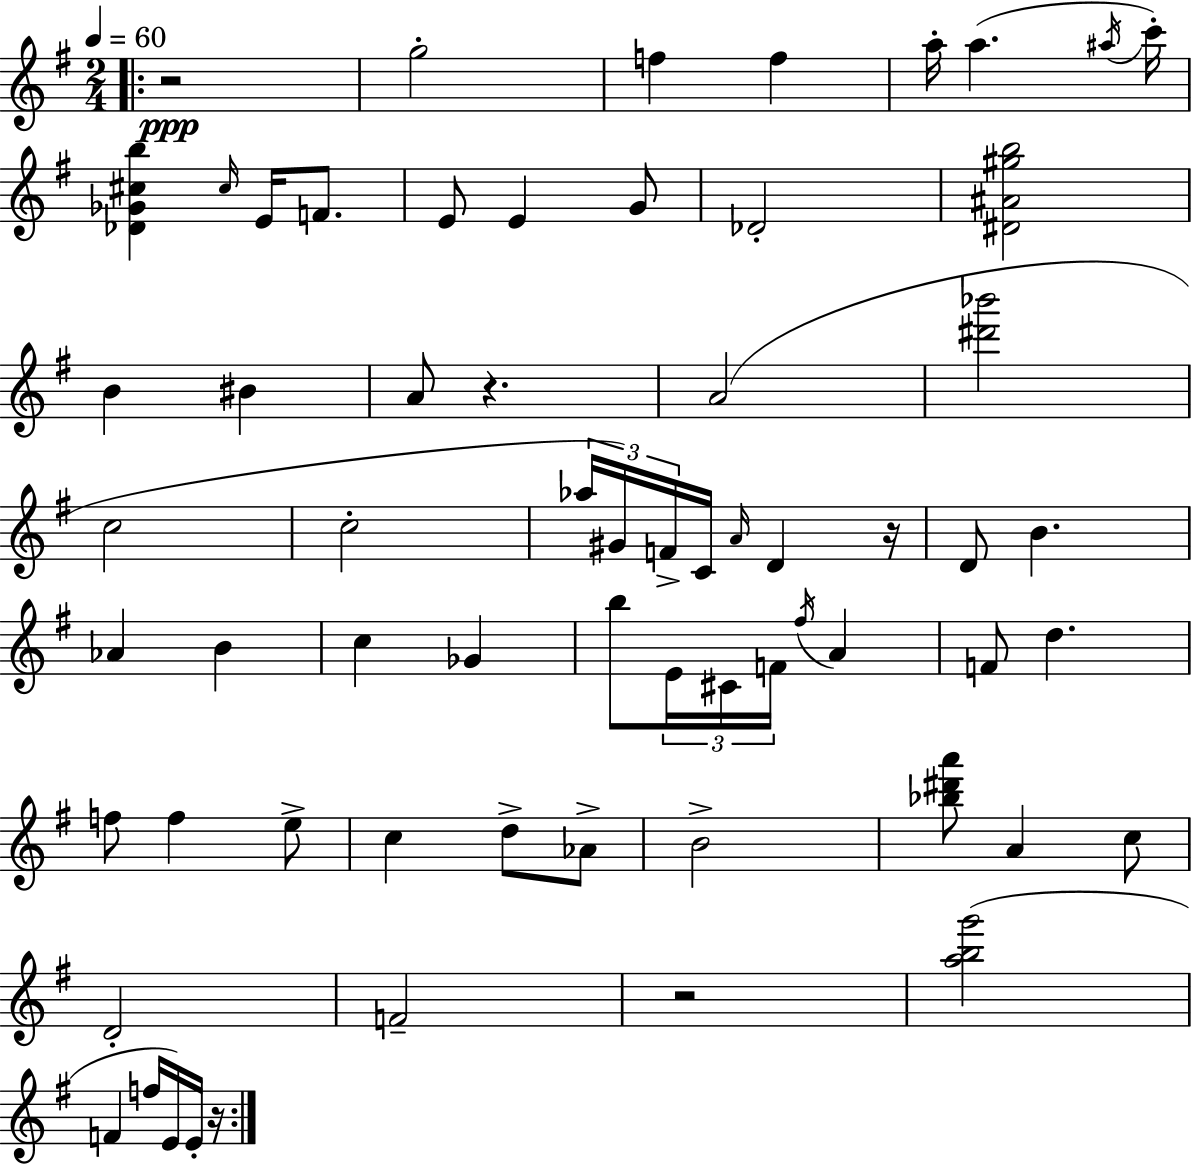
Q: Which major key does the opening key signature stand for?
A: G major